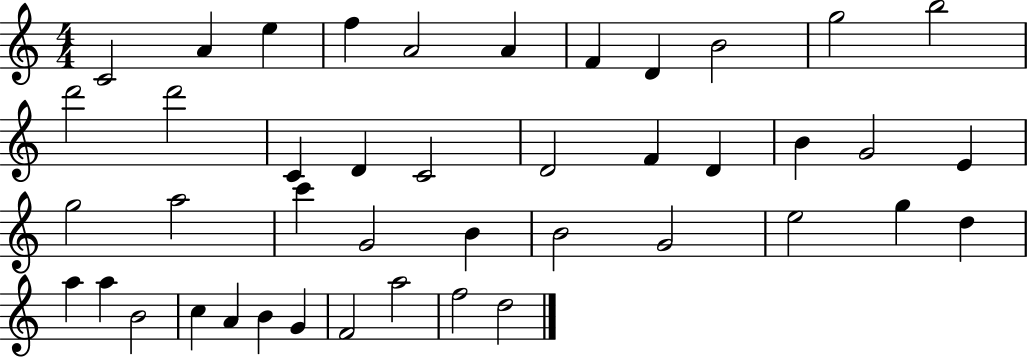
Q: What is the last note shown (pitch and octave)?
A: D5